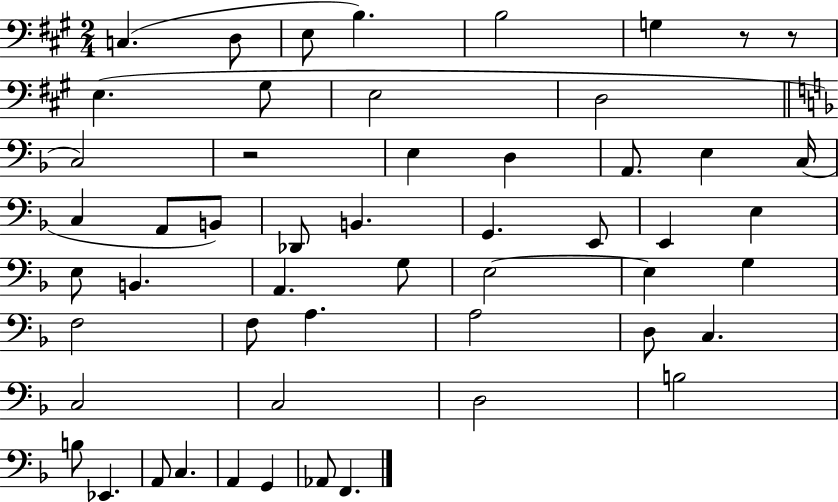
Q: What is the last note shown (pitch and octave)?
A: F2